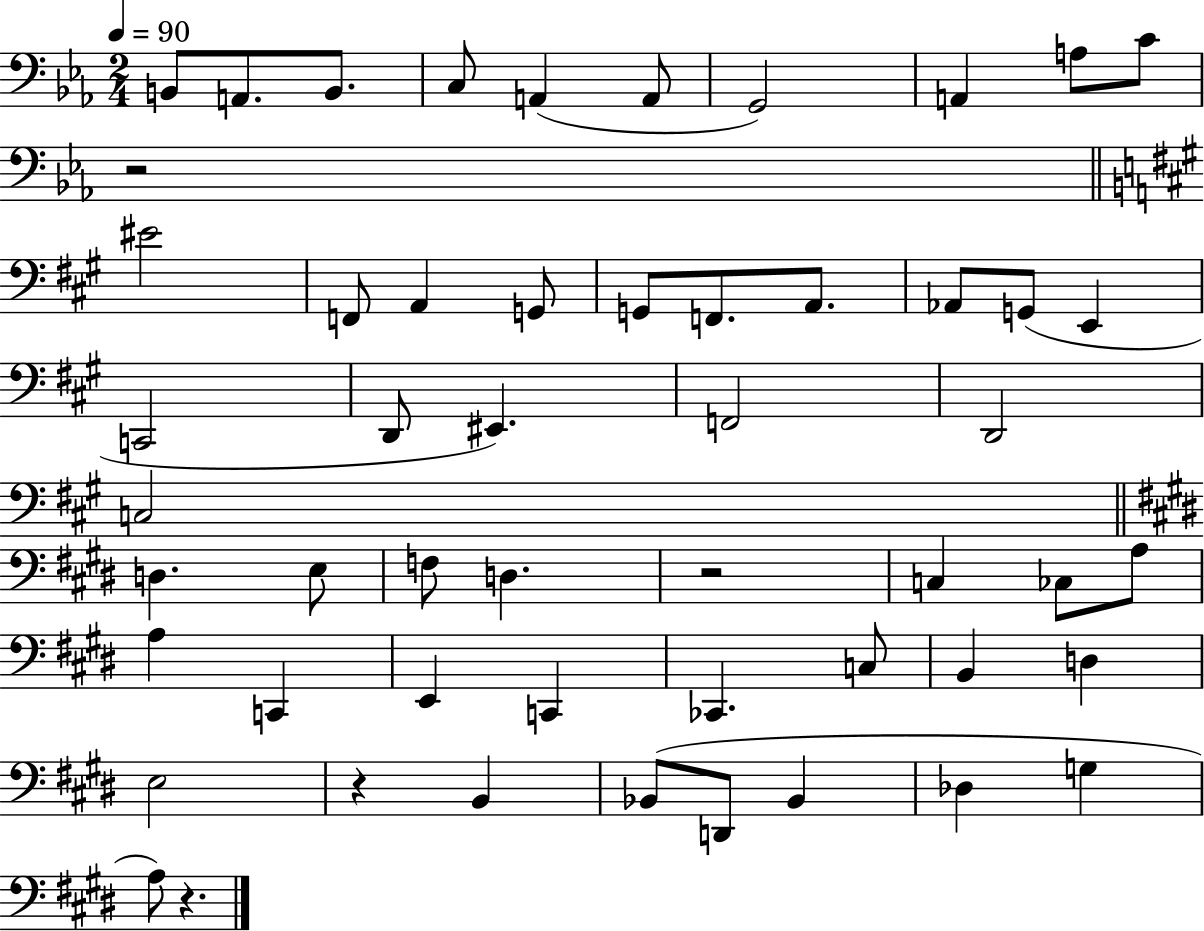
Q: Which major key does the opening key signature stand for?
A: Eb major